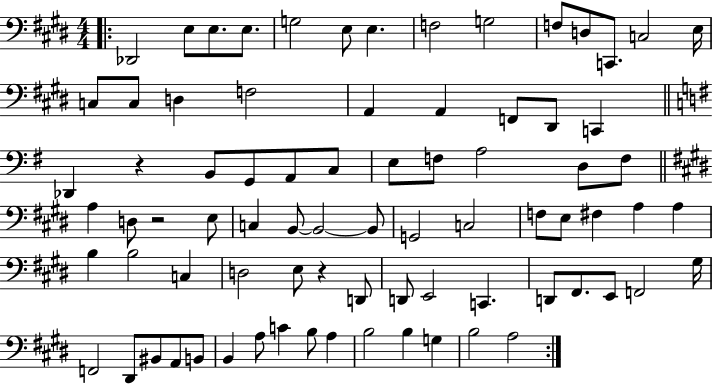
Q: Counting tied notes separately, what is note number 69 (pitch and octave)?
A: C4